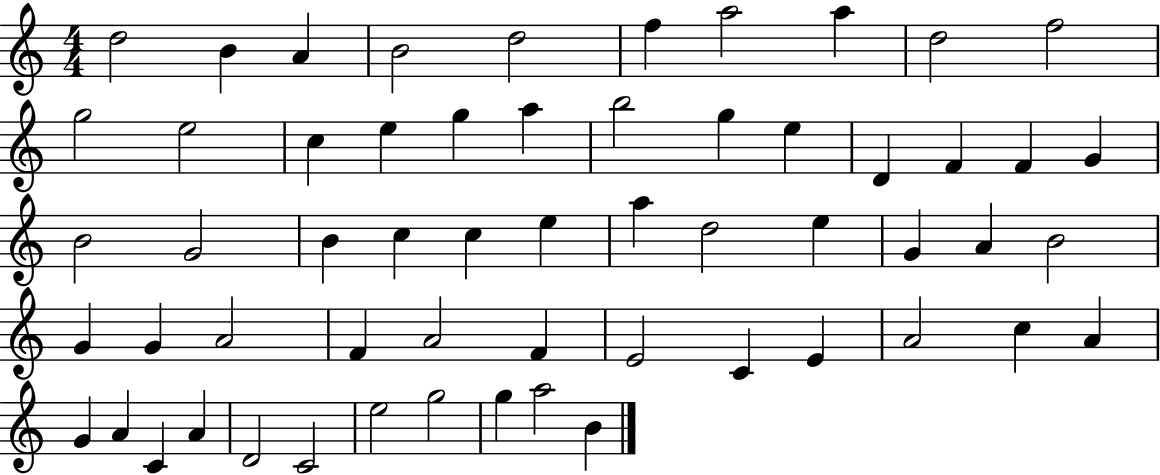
{
  \clef treble
  \numericTimeSignature
  \time 4/4
  \key c \major
  d''2 b'4 a'4 | b'2 d''2 | f''4 a''2 a''4 | d''2 f''2 | \break g''2 e''2 | c''4 e''4 g''4 a''4 | b''2 g''4 e''4 | d'4 f'4 f'4 g'4 | \break b'2 g'2 | b'4 c''4 c''4 e''4 | a''4 d''2 e''4 | g'4 a'4 b'2 | \break g'4 g'4 a'2 | f'4 a'2 f'4 | e'2 c'4 e'4 | a'2 c''4 a'4 | \break g'4 a'4 c'4 a'4 | d'2 c'2 | e''2 g''2 | g''4 a''2 b'4 | \break \bar "|."
}